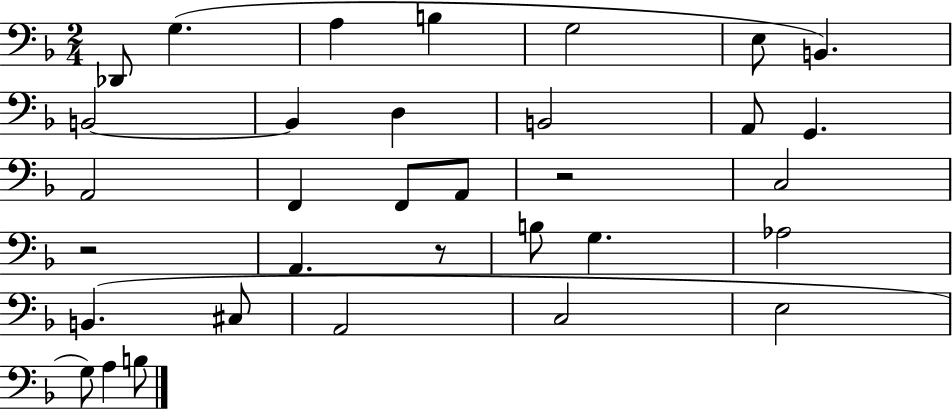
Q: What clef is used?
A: bass